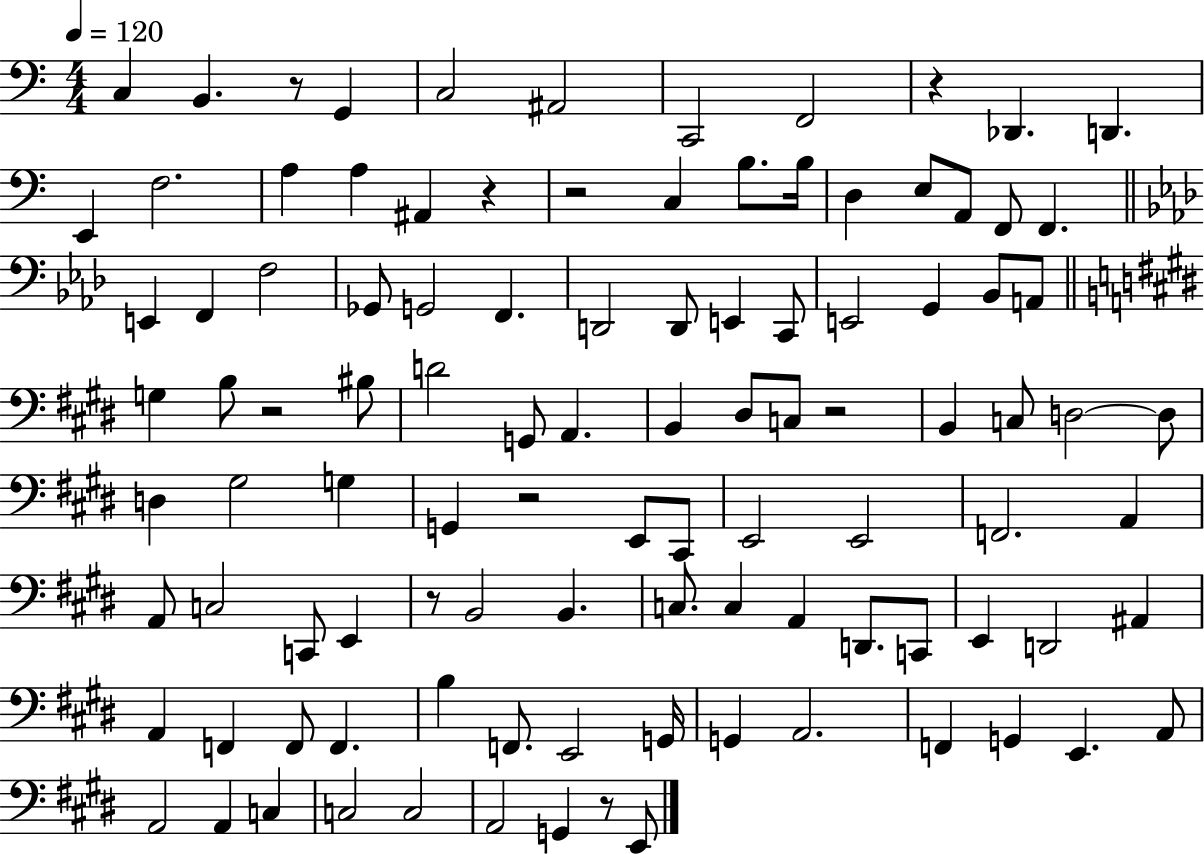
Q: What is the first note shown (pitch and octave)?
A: C3